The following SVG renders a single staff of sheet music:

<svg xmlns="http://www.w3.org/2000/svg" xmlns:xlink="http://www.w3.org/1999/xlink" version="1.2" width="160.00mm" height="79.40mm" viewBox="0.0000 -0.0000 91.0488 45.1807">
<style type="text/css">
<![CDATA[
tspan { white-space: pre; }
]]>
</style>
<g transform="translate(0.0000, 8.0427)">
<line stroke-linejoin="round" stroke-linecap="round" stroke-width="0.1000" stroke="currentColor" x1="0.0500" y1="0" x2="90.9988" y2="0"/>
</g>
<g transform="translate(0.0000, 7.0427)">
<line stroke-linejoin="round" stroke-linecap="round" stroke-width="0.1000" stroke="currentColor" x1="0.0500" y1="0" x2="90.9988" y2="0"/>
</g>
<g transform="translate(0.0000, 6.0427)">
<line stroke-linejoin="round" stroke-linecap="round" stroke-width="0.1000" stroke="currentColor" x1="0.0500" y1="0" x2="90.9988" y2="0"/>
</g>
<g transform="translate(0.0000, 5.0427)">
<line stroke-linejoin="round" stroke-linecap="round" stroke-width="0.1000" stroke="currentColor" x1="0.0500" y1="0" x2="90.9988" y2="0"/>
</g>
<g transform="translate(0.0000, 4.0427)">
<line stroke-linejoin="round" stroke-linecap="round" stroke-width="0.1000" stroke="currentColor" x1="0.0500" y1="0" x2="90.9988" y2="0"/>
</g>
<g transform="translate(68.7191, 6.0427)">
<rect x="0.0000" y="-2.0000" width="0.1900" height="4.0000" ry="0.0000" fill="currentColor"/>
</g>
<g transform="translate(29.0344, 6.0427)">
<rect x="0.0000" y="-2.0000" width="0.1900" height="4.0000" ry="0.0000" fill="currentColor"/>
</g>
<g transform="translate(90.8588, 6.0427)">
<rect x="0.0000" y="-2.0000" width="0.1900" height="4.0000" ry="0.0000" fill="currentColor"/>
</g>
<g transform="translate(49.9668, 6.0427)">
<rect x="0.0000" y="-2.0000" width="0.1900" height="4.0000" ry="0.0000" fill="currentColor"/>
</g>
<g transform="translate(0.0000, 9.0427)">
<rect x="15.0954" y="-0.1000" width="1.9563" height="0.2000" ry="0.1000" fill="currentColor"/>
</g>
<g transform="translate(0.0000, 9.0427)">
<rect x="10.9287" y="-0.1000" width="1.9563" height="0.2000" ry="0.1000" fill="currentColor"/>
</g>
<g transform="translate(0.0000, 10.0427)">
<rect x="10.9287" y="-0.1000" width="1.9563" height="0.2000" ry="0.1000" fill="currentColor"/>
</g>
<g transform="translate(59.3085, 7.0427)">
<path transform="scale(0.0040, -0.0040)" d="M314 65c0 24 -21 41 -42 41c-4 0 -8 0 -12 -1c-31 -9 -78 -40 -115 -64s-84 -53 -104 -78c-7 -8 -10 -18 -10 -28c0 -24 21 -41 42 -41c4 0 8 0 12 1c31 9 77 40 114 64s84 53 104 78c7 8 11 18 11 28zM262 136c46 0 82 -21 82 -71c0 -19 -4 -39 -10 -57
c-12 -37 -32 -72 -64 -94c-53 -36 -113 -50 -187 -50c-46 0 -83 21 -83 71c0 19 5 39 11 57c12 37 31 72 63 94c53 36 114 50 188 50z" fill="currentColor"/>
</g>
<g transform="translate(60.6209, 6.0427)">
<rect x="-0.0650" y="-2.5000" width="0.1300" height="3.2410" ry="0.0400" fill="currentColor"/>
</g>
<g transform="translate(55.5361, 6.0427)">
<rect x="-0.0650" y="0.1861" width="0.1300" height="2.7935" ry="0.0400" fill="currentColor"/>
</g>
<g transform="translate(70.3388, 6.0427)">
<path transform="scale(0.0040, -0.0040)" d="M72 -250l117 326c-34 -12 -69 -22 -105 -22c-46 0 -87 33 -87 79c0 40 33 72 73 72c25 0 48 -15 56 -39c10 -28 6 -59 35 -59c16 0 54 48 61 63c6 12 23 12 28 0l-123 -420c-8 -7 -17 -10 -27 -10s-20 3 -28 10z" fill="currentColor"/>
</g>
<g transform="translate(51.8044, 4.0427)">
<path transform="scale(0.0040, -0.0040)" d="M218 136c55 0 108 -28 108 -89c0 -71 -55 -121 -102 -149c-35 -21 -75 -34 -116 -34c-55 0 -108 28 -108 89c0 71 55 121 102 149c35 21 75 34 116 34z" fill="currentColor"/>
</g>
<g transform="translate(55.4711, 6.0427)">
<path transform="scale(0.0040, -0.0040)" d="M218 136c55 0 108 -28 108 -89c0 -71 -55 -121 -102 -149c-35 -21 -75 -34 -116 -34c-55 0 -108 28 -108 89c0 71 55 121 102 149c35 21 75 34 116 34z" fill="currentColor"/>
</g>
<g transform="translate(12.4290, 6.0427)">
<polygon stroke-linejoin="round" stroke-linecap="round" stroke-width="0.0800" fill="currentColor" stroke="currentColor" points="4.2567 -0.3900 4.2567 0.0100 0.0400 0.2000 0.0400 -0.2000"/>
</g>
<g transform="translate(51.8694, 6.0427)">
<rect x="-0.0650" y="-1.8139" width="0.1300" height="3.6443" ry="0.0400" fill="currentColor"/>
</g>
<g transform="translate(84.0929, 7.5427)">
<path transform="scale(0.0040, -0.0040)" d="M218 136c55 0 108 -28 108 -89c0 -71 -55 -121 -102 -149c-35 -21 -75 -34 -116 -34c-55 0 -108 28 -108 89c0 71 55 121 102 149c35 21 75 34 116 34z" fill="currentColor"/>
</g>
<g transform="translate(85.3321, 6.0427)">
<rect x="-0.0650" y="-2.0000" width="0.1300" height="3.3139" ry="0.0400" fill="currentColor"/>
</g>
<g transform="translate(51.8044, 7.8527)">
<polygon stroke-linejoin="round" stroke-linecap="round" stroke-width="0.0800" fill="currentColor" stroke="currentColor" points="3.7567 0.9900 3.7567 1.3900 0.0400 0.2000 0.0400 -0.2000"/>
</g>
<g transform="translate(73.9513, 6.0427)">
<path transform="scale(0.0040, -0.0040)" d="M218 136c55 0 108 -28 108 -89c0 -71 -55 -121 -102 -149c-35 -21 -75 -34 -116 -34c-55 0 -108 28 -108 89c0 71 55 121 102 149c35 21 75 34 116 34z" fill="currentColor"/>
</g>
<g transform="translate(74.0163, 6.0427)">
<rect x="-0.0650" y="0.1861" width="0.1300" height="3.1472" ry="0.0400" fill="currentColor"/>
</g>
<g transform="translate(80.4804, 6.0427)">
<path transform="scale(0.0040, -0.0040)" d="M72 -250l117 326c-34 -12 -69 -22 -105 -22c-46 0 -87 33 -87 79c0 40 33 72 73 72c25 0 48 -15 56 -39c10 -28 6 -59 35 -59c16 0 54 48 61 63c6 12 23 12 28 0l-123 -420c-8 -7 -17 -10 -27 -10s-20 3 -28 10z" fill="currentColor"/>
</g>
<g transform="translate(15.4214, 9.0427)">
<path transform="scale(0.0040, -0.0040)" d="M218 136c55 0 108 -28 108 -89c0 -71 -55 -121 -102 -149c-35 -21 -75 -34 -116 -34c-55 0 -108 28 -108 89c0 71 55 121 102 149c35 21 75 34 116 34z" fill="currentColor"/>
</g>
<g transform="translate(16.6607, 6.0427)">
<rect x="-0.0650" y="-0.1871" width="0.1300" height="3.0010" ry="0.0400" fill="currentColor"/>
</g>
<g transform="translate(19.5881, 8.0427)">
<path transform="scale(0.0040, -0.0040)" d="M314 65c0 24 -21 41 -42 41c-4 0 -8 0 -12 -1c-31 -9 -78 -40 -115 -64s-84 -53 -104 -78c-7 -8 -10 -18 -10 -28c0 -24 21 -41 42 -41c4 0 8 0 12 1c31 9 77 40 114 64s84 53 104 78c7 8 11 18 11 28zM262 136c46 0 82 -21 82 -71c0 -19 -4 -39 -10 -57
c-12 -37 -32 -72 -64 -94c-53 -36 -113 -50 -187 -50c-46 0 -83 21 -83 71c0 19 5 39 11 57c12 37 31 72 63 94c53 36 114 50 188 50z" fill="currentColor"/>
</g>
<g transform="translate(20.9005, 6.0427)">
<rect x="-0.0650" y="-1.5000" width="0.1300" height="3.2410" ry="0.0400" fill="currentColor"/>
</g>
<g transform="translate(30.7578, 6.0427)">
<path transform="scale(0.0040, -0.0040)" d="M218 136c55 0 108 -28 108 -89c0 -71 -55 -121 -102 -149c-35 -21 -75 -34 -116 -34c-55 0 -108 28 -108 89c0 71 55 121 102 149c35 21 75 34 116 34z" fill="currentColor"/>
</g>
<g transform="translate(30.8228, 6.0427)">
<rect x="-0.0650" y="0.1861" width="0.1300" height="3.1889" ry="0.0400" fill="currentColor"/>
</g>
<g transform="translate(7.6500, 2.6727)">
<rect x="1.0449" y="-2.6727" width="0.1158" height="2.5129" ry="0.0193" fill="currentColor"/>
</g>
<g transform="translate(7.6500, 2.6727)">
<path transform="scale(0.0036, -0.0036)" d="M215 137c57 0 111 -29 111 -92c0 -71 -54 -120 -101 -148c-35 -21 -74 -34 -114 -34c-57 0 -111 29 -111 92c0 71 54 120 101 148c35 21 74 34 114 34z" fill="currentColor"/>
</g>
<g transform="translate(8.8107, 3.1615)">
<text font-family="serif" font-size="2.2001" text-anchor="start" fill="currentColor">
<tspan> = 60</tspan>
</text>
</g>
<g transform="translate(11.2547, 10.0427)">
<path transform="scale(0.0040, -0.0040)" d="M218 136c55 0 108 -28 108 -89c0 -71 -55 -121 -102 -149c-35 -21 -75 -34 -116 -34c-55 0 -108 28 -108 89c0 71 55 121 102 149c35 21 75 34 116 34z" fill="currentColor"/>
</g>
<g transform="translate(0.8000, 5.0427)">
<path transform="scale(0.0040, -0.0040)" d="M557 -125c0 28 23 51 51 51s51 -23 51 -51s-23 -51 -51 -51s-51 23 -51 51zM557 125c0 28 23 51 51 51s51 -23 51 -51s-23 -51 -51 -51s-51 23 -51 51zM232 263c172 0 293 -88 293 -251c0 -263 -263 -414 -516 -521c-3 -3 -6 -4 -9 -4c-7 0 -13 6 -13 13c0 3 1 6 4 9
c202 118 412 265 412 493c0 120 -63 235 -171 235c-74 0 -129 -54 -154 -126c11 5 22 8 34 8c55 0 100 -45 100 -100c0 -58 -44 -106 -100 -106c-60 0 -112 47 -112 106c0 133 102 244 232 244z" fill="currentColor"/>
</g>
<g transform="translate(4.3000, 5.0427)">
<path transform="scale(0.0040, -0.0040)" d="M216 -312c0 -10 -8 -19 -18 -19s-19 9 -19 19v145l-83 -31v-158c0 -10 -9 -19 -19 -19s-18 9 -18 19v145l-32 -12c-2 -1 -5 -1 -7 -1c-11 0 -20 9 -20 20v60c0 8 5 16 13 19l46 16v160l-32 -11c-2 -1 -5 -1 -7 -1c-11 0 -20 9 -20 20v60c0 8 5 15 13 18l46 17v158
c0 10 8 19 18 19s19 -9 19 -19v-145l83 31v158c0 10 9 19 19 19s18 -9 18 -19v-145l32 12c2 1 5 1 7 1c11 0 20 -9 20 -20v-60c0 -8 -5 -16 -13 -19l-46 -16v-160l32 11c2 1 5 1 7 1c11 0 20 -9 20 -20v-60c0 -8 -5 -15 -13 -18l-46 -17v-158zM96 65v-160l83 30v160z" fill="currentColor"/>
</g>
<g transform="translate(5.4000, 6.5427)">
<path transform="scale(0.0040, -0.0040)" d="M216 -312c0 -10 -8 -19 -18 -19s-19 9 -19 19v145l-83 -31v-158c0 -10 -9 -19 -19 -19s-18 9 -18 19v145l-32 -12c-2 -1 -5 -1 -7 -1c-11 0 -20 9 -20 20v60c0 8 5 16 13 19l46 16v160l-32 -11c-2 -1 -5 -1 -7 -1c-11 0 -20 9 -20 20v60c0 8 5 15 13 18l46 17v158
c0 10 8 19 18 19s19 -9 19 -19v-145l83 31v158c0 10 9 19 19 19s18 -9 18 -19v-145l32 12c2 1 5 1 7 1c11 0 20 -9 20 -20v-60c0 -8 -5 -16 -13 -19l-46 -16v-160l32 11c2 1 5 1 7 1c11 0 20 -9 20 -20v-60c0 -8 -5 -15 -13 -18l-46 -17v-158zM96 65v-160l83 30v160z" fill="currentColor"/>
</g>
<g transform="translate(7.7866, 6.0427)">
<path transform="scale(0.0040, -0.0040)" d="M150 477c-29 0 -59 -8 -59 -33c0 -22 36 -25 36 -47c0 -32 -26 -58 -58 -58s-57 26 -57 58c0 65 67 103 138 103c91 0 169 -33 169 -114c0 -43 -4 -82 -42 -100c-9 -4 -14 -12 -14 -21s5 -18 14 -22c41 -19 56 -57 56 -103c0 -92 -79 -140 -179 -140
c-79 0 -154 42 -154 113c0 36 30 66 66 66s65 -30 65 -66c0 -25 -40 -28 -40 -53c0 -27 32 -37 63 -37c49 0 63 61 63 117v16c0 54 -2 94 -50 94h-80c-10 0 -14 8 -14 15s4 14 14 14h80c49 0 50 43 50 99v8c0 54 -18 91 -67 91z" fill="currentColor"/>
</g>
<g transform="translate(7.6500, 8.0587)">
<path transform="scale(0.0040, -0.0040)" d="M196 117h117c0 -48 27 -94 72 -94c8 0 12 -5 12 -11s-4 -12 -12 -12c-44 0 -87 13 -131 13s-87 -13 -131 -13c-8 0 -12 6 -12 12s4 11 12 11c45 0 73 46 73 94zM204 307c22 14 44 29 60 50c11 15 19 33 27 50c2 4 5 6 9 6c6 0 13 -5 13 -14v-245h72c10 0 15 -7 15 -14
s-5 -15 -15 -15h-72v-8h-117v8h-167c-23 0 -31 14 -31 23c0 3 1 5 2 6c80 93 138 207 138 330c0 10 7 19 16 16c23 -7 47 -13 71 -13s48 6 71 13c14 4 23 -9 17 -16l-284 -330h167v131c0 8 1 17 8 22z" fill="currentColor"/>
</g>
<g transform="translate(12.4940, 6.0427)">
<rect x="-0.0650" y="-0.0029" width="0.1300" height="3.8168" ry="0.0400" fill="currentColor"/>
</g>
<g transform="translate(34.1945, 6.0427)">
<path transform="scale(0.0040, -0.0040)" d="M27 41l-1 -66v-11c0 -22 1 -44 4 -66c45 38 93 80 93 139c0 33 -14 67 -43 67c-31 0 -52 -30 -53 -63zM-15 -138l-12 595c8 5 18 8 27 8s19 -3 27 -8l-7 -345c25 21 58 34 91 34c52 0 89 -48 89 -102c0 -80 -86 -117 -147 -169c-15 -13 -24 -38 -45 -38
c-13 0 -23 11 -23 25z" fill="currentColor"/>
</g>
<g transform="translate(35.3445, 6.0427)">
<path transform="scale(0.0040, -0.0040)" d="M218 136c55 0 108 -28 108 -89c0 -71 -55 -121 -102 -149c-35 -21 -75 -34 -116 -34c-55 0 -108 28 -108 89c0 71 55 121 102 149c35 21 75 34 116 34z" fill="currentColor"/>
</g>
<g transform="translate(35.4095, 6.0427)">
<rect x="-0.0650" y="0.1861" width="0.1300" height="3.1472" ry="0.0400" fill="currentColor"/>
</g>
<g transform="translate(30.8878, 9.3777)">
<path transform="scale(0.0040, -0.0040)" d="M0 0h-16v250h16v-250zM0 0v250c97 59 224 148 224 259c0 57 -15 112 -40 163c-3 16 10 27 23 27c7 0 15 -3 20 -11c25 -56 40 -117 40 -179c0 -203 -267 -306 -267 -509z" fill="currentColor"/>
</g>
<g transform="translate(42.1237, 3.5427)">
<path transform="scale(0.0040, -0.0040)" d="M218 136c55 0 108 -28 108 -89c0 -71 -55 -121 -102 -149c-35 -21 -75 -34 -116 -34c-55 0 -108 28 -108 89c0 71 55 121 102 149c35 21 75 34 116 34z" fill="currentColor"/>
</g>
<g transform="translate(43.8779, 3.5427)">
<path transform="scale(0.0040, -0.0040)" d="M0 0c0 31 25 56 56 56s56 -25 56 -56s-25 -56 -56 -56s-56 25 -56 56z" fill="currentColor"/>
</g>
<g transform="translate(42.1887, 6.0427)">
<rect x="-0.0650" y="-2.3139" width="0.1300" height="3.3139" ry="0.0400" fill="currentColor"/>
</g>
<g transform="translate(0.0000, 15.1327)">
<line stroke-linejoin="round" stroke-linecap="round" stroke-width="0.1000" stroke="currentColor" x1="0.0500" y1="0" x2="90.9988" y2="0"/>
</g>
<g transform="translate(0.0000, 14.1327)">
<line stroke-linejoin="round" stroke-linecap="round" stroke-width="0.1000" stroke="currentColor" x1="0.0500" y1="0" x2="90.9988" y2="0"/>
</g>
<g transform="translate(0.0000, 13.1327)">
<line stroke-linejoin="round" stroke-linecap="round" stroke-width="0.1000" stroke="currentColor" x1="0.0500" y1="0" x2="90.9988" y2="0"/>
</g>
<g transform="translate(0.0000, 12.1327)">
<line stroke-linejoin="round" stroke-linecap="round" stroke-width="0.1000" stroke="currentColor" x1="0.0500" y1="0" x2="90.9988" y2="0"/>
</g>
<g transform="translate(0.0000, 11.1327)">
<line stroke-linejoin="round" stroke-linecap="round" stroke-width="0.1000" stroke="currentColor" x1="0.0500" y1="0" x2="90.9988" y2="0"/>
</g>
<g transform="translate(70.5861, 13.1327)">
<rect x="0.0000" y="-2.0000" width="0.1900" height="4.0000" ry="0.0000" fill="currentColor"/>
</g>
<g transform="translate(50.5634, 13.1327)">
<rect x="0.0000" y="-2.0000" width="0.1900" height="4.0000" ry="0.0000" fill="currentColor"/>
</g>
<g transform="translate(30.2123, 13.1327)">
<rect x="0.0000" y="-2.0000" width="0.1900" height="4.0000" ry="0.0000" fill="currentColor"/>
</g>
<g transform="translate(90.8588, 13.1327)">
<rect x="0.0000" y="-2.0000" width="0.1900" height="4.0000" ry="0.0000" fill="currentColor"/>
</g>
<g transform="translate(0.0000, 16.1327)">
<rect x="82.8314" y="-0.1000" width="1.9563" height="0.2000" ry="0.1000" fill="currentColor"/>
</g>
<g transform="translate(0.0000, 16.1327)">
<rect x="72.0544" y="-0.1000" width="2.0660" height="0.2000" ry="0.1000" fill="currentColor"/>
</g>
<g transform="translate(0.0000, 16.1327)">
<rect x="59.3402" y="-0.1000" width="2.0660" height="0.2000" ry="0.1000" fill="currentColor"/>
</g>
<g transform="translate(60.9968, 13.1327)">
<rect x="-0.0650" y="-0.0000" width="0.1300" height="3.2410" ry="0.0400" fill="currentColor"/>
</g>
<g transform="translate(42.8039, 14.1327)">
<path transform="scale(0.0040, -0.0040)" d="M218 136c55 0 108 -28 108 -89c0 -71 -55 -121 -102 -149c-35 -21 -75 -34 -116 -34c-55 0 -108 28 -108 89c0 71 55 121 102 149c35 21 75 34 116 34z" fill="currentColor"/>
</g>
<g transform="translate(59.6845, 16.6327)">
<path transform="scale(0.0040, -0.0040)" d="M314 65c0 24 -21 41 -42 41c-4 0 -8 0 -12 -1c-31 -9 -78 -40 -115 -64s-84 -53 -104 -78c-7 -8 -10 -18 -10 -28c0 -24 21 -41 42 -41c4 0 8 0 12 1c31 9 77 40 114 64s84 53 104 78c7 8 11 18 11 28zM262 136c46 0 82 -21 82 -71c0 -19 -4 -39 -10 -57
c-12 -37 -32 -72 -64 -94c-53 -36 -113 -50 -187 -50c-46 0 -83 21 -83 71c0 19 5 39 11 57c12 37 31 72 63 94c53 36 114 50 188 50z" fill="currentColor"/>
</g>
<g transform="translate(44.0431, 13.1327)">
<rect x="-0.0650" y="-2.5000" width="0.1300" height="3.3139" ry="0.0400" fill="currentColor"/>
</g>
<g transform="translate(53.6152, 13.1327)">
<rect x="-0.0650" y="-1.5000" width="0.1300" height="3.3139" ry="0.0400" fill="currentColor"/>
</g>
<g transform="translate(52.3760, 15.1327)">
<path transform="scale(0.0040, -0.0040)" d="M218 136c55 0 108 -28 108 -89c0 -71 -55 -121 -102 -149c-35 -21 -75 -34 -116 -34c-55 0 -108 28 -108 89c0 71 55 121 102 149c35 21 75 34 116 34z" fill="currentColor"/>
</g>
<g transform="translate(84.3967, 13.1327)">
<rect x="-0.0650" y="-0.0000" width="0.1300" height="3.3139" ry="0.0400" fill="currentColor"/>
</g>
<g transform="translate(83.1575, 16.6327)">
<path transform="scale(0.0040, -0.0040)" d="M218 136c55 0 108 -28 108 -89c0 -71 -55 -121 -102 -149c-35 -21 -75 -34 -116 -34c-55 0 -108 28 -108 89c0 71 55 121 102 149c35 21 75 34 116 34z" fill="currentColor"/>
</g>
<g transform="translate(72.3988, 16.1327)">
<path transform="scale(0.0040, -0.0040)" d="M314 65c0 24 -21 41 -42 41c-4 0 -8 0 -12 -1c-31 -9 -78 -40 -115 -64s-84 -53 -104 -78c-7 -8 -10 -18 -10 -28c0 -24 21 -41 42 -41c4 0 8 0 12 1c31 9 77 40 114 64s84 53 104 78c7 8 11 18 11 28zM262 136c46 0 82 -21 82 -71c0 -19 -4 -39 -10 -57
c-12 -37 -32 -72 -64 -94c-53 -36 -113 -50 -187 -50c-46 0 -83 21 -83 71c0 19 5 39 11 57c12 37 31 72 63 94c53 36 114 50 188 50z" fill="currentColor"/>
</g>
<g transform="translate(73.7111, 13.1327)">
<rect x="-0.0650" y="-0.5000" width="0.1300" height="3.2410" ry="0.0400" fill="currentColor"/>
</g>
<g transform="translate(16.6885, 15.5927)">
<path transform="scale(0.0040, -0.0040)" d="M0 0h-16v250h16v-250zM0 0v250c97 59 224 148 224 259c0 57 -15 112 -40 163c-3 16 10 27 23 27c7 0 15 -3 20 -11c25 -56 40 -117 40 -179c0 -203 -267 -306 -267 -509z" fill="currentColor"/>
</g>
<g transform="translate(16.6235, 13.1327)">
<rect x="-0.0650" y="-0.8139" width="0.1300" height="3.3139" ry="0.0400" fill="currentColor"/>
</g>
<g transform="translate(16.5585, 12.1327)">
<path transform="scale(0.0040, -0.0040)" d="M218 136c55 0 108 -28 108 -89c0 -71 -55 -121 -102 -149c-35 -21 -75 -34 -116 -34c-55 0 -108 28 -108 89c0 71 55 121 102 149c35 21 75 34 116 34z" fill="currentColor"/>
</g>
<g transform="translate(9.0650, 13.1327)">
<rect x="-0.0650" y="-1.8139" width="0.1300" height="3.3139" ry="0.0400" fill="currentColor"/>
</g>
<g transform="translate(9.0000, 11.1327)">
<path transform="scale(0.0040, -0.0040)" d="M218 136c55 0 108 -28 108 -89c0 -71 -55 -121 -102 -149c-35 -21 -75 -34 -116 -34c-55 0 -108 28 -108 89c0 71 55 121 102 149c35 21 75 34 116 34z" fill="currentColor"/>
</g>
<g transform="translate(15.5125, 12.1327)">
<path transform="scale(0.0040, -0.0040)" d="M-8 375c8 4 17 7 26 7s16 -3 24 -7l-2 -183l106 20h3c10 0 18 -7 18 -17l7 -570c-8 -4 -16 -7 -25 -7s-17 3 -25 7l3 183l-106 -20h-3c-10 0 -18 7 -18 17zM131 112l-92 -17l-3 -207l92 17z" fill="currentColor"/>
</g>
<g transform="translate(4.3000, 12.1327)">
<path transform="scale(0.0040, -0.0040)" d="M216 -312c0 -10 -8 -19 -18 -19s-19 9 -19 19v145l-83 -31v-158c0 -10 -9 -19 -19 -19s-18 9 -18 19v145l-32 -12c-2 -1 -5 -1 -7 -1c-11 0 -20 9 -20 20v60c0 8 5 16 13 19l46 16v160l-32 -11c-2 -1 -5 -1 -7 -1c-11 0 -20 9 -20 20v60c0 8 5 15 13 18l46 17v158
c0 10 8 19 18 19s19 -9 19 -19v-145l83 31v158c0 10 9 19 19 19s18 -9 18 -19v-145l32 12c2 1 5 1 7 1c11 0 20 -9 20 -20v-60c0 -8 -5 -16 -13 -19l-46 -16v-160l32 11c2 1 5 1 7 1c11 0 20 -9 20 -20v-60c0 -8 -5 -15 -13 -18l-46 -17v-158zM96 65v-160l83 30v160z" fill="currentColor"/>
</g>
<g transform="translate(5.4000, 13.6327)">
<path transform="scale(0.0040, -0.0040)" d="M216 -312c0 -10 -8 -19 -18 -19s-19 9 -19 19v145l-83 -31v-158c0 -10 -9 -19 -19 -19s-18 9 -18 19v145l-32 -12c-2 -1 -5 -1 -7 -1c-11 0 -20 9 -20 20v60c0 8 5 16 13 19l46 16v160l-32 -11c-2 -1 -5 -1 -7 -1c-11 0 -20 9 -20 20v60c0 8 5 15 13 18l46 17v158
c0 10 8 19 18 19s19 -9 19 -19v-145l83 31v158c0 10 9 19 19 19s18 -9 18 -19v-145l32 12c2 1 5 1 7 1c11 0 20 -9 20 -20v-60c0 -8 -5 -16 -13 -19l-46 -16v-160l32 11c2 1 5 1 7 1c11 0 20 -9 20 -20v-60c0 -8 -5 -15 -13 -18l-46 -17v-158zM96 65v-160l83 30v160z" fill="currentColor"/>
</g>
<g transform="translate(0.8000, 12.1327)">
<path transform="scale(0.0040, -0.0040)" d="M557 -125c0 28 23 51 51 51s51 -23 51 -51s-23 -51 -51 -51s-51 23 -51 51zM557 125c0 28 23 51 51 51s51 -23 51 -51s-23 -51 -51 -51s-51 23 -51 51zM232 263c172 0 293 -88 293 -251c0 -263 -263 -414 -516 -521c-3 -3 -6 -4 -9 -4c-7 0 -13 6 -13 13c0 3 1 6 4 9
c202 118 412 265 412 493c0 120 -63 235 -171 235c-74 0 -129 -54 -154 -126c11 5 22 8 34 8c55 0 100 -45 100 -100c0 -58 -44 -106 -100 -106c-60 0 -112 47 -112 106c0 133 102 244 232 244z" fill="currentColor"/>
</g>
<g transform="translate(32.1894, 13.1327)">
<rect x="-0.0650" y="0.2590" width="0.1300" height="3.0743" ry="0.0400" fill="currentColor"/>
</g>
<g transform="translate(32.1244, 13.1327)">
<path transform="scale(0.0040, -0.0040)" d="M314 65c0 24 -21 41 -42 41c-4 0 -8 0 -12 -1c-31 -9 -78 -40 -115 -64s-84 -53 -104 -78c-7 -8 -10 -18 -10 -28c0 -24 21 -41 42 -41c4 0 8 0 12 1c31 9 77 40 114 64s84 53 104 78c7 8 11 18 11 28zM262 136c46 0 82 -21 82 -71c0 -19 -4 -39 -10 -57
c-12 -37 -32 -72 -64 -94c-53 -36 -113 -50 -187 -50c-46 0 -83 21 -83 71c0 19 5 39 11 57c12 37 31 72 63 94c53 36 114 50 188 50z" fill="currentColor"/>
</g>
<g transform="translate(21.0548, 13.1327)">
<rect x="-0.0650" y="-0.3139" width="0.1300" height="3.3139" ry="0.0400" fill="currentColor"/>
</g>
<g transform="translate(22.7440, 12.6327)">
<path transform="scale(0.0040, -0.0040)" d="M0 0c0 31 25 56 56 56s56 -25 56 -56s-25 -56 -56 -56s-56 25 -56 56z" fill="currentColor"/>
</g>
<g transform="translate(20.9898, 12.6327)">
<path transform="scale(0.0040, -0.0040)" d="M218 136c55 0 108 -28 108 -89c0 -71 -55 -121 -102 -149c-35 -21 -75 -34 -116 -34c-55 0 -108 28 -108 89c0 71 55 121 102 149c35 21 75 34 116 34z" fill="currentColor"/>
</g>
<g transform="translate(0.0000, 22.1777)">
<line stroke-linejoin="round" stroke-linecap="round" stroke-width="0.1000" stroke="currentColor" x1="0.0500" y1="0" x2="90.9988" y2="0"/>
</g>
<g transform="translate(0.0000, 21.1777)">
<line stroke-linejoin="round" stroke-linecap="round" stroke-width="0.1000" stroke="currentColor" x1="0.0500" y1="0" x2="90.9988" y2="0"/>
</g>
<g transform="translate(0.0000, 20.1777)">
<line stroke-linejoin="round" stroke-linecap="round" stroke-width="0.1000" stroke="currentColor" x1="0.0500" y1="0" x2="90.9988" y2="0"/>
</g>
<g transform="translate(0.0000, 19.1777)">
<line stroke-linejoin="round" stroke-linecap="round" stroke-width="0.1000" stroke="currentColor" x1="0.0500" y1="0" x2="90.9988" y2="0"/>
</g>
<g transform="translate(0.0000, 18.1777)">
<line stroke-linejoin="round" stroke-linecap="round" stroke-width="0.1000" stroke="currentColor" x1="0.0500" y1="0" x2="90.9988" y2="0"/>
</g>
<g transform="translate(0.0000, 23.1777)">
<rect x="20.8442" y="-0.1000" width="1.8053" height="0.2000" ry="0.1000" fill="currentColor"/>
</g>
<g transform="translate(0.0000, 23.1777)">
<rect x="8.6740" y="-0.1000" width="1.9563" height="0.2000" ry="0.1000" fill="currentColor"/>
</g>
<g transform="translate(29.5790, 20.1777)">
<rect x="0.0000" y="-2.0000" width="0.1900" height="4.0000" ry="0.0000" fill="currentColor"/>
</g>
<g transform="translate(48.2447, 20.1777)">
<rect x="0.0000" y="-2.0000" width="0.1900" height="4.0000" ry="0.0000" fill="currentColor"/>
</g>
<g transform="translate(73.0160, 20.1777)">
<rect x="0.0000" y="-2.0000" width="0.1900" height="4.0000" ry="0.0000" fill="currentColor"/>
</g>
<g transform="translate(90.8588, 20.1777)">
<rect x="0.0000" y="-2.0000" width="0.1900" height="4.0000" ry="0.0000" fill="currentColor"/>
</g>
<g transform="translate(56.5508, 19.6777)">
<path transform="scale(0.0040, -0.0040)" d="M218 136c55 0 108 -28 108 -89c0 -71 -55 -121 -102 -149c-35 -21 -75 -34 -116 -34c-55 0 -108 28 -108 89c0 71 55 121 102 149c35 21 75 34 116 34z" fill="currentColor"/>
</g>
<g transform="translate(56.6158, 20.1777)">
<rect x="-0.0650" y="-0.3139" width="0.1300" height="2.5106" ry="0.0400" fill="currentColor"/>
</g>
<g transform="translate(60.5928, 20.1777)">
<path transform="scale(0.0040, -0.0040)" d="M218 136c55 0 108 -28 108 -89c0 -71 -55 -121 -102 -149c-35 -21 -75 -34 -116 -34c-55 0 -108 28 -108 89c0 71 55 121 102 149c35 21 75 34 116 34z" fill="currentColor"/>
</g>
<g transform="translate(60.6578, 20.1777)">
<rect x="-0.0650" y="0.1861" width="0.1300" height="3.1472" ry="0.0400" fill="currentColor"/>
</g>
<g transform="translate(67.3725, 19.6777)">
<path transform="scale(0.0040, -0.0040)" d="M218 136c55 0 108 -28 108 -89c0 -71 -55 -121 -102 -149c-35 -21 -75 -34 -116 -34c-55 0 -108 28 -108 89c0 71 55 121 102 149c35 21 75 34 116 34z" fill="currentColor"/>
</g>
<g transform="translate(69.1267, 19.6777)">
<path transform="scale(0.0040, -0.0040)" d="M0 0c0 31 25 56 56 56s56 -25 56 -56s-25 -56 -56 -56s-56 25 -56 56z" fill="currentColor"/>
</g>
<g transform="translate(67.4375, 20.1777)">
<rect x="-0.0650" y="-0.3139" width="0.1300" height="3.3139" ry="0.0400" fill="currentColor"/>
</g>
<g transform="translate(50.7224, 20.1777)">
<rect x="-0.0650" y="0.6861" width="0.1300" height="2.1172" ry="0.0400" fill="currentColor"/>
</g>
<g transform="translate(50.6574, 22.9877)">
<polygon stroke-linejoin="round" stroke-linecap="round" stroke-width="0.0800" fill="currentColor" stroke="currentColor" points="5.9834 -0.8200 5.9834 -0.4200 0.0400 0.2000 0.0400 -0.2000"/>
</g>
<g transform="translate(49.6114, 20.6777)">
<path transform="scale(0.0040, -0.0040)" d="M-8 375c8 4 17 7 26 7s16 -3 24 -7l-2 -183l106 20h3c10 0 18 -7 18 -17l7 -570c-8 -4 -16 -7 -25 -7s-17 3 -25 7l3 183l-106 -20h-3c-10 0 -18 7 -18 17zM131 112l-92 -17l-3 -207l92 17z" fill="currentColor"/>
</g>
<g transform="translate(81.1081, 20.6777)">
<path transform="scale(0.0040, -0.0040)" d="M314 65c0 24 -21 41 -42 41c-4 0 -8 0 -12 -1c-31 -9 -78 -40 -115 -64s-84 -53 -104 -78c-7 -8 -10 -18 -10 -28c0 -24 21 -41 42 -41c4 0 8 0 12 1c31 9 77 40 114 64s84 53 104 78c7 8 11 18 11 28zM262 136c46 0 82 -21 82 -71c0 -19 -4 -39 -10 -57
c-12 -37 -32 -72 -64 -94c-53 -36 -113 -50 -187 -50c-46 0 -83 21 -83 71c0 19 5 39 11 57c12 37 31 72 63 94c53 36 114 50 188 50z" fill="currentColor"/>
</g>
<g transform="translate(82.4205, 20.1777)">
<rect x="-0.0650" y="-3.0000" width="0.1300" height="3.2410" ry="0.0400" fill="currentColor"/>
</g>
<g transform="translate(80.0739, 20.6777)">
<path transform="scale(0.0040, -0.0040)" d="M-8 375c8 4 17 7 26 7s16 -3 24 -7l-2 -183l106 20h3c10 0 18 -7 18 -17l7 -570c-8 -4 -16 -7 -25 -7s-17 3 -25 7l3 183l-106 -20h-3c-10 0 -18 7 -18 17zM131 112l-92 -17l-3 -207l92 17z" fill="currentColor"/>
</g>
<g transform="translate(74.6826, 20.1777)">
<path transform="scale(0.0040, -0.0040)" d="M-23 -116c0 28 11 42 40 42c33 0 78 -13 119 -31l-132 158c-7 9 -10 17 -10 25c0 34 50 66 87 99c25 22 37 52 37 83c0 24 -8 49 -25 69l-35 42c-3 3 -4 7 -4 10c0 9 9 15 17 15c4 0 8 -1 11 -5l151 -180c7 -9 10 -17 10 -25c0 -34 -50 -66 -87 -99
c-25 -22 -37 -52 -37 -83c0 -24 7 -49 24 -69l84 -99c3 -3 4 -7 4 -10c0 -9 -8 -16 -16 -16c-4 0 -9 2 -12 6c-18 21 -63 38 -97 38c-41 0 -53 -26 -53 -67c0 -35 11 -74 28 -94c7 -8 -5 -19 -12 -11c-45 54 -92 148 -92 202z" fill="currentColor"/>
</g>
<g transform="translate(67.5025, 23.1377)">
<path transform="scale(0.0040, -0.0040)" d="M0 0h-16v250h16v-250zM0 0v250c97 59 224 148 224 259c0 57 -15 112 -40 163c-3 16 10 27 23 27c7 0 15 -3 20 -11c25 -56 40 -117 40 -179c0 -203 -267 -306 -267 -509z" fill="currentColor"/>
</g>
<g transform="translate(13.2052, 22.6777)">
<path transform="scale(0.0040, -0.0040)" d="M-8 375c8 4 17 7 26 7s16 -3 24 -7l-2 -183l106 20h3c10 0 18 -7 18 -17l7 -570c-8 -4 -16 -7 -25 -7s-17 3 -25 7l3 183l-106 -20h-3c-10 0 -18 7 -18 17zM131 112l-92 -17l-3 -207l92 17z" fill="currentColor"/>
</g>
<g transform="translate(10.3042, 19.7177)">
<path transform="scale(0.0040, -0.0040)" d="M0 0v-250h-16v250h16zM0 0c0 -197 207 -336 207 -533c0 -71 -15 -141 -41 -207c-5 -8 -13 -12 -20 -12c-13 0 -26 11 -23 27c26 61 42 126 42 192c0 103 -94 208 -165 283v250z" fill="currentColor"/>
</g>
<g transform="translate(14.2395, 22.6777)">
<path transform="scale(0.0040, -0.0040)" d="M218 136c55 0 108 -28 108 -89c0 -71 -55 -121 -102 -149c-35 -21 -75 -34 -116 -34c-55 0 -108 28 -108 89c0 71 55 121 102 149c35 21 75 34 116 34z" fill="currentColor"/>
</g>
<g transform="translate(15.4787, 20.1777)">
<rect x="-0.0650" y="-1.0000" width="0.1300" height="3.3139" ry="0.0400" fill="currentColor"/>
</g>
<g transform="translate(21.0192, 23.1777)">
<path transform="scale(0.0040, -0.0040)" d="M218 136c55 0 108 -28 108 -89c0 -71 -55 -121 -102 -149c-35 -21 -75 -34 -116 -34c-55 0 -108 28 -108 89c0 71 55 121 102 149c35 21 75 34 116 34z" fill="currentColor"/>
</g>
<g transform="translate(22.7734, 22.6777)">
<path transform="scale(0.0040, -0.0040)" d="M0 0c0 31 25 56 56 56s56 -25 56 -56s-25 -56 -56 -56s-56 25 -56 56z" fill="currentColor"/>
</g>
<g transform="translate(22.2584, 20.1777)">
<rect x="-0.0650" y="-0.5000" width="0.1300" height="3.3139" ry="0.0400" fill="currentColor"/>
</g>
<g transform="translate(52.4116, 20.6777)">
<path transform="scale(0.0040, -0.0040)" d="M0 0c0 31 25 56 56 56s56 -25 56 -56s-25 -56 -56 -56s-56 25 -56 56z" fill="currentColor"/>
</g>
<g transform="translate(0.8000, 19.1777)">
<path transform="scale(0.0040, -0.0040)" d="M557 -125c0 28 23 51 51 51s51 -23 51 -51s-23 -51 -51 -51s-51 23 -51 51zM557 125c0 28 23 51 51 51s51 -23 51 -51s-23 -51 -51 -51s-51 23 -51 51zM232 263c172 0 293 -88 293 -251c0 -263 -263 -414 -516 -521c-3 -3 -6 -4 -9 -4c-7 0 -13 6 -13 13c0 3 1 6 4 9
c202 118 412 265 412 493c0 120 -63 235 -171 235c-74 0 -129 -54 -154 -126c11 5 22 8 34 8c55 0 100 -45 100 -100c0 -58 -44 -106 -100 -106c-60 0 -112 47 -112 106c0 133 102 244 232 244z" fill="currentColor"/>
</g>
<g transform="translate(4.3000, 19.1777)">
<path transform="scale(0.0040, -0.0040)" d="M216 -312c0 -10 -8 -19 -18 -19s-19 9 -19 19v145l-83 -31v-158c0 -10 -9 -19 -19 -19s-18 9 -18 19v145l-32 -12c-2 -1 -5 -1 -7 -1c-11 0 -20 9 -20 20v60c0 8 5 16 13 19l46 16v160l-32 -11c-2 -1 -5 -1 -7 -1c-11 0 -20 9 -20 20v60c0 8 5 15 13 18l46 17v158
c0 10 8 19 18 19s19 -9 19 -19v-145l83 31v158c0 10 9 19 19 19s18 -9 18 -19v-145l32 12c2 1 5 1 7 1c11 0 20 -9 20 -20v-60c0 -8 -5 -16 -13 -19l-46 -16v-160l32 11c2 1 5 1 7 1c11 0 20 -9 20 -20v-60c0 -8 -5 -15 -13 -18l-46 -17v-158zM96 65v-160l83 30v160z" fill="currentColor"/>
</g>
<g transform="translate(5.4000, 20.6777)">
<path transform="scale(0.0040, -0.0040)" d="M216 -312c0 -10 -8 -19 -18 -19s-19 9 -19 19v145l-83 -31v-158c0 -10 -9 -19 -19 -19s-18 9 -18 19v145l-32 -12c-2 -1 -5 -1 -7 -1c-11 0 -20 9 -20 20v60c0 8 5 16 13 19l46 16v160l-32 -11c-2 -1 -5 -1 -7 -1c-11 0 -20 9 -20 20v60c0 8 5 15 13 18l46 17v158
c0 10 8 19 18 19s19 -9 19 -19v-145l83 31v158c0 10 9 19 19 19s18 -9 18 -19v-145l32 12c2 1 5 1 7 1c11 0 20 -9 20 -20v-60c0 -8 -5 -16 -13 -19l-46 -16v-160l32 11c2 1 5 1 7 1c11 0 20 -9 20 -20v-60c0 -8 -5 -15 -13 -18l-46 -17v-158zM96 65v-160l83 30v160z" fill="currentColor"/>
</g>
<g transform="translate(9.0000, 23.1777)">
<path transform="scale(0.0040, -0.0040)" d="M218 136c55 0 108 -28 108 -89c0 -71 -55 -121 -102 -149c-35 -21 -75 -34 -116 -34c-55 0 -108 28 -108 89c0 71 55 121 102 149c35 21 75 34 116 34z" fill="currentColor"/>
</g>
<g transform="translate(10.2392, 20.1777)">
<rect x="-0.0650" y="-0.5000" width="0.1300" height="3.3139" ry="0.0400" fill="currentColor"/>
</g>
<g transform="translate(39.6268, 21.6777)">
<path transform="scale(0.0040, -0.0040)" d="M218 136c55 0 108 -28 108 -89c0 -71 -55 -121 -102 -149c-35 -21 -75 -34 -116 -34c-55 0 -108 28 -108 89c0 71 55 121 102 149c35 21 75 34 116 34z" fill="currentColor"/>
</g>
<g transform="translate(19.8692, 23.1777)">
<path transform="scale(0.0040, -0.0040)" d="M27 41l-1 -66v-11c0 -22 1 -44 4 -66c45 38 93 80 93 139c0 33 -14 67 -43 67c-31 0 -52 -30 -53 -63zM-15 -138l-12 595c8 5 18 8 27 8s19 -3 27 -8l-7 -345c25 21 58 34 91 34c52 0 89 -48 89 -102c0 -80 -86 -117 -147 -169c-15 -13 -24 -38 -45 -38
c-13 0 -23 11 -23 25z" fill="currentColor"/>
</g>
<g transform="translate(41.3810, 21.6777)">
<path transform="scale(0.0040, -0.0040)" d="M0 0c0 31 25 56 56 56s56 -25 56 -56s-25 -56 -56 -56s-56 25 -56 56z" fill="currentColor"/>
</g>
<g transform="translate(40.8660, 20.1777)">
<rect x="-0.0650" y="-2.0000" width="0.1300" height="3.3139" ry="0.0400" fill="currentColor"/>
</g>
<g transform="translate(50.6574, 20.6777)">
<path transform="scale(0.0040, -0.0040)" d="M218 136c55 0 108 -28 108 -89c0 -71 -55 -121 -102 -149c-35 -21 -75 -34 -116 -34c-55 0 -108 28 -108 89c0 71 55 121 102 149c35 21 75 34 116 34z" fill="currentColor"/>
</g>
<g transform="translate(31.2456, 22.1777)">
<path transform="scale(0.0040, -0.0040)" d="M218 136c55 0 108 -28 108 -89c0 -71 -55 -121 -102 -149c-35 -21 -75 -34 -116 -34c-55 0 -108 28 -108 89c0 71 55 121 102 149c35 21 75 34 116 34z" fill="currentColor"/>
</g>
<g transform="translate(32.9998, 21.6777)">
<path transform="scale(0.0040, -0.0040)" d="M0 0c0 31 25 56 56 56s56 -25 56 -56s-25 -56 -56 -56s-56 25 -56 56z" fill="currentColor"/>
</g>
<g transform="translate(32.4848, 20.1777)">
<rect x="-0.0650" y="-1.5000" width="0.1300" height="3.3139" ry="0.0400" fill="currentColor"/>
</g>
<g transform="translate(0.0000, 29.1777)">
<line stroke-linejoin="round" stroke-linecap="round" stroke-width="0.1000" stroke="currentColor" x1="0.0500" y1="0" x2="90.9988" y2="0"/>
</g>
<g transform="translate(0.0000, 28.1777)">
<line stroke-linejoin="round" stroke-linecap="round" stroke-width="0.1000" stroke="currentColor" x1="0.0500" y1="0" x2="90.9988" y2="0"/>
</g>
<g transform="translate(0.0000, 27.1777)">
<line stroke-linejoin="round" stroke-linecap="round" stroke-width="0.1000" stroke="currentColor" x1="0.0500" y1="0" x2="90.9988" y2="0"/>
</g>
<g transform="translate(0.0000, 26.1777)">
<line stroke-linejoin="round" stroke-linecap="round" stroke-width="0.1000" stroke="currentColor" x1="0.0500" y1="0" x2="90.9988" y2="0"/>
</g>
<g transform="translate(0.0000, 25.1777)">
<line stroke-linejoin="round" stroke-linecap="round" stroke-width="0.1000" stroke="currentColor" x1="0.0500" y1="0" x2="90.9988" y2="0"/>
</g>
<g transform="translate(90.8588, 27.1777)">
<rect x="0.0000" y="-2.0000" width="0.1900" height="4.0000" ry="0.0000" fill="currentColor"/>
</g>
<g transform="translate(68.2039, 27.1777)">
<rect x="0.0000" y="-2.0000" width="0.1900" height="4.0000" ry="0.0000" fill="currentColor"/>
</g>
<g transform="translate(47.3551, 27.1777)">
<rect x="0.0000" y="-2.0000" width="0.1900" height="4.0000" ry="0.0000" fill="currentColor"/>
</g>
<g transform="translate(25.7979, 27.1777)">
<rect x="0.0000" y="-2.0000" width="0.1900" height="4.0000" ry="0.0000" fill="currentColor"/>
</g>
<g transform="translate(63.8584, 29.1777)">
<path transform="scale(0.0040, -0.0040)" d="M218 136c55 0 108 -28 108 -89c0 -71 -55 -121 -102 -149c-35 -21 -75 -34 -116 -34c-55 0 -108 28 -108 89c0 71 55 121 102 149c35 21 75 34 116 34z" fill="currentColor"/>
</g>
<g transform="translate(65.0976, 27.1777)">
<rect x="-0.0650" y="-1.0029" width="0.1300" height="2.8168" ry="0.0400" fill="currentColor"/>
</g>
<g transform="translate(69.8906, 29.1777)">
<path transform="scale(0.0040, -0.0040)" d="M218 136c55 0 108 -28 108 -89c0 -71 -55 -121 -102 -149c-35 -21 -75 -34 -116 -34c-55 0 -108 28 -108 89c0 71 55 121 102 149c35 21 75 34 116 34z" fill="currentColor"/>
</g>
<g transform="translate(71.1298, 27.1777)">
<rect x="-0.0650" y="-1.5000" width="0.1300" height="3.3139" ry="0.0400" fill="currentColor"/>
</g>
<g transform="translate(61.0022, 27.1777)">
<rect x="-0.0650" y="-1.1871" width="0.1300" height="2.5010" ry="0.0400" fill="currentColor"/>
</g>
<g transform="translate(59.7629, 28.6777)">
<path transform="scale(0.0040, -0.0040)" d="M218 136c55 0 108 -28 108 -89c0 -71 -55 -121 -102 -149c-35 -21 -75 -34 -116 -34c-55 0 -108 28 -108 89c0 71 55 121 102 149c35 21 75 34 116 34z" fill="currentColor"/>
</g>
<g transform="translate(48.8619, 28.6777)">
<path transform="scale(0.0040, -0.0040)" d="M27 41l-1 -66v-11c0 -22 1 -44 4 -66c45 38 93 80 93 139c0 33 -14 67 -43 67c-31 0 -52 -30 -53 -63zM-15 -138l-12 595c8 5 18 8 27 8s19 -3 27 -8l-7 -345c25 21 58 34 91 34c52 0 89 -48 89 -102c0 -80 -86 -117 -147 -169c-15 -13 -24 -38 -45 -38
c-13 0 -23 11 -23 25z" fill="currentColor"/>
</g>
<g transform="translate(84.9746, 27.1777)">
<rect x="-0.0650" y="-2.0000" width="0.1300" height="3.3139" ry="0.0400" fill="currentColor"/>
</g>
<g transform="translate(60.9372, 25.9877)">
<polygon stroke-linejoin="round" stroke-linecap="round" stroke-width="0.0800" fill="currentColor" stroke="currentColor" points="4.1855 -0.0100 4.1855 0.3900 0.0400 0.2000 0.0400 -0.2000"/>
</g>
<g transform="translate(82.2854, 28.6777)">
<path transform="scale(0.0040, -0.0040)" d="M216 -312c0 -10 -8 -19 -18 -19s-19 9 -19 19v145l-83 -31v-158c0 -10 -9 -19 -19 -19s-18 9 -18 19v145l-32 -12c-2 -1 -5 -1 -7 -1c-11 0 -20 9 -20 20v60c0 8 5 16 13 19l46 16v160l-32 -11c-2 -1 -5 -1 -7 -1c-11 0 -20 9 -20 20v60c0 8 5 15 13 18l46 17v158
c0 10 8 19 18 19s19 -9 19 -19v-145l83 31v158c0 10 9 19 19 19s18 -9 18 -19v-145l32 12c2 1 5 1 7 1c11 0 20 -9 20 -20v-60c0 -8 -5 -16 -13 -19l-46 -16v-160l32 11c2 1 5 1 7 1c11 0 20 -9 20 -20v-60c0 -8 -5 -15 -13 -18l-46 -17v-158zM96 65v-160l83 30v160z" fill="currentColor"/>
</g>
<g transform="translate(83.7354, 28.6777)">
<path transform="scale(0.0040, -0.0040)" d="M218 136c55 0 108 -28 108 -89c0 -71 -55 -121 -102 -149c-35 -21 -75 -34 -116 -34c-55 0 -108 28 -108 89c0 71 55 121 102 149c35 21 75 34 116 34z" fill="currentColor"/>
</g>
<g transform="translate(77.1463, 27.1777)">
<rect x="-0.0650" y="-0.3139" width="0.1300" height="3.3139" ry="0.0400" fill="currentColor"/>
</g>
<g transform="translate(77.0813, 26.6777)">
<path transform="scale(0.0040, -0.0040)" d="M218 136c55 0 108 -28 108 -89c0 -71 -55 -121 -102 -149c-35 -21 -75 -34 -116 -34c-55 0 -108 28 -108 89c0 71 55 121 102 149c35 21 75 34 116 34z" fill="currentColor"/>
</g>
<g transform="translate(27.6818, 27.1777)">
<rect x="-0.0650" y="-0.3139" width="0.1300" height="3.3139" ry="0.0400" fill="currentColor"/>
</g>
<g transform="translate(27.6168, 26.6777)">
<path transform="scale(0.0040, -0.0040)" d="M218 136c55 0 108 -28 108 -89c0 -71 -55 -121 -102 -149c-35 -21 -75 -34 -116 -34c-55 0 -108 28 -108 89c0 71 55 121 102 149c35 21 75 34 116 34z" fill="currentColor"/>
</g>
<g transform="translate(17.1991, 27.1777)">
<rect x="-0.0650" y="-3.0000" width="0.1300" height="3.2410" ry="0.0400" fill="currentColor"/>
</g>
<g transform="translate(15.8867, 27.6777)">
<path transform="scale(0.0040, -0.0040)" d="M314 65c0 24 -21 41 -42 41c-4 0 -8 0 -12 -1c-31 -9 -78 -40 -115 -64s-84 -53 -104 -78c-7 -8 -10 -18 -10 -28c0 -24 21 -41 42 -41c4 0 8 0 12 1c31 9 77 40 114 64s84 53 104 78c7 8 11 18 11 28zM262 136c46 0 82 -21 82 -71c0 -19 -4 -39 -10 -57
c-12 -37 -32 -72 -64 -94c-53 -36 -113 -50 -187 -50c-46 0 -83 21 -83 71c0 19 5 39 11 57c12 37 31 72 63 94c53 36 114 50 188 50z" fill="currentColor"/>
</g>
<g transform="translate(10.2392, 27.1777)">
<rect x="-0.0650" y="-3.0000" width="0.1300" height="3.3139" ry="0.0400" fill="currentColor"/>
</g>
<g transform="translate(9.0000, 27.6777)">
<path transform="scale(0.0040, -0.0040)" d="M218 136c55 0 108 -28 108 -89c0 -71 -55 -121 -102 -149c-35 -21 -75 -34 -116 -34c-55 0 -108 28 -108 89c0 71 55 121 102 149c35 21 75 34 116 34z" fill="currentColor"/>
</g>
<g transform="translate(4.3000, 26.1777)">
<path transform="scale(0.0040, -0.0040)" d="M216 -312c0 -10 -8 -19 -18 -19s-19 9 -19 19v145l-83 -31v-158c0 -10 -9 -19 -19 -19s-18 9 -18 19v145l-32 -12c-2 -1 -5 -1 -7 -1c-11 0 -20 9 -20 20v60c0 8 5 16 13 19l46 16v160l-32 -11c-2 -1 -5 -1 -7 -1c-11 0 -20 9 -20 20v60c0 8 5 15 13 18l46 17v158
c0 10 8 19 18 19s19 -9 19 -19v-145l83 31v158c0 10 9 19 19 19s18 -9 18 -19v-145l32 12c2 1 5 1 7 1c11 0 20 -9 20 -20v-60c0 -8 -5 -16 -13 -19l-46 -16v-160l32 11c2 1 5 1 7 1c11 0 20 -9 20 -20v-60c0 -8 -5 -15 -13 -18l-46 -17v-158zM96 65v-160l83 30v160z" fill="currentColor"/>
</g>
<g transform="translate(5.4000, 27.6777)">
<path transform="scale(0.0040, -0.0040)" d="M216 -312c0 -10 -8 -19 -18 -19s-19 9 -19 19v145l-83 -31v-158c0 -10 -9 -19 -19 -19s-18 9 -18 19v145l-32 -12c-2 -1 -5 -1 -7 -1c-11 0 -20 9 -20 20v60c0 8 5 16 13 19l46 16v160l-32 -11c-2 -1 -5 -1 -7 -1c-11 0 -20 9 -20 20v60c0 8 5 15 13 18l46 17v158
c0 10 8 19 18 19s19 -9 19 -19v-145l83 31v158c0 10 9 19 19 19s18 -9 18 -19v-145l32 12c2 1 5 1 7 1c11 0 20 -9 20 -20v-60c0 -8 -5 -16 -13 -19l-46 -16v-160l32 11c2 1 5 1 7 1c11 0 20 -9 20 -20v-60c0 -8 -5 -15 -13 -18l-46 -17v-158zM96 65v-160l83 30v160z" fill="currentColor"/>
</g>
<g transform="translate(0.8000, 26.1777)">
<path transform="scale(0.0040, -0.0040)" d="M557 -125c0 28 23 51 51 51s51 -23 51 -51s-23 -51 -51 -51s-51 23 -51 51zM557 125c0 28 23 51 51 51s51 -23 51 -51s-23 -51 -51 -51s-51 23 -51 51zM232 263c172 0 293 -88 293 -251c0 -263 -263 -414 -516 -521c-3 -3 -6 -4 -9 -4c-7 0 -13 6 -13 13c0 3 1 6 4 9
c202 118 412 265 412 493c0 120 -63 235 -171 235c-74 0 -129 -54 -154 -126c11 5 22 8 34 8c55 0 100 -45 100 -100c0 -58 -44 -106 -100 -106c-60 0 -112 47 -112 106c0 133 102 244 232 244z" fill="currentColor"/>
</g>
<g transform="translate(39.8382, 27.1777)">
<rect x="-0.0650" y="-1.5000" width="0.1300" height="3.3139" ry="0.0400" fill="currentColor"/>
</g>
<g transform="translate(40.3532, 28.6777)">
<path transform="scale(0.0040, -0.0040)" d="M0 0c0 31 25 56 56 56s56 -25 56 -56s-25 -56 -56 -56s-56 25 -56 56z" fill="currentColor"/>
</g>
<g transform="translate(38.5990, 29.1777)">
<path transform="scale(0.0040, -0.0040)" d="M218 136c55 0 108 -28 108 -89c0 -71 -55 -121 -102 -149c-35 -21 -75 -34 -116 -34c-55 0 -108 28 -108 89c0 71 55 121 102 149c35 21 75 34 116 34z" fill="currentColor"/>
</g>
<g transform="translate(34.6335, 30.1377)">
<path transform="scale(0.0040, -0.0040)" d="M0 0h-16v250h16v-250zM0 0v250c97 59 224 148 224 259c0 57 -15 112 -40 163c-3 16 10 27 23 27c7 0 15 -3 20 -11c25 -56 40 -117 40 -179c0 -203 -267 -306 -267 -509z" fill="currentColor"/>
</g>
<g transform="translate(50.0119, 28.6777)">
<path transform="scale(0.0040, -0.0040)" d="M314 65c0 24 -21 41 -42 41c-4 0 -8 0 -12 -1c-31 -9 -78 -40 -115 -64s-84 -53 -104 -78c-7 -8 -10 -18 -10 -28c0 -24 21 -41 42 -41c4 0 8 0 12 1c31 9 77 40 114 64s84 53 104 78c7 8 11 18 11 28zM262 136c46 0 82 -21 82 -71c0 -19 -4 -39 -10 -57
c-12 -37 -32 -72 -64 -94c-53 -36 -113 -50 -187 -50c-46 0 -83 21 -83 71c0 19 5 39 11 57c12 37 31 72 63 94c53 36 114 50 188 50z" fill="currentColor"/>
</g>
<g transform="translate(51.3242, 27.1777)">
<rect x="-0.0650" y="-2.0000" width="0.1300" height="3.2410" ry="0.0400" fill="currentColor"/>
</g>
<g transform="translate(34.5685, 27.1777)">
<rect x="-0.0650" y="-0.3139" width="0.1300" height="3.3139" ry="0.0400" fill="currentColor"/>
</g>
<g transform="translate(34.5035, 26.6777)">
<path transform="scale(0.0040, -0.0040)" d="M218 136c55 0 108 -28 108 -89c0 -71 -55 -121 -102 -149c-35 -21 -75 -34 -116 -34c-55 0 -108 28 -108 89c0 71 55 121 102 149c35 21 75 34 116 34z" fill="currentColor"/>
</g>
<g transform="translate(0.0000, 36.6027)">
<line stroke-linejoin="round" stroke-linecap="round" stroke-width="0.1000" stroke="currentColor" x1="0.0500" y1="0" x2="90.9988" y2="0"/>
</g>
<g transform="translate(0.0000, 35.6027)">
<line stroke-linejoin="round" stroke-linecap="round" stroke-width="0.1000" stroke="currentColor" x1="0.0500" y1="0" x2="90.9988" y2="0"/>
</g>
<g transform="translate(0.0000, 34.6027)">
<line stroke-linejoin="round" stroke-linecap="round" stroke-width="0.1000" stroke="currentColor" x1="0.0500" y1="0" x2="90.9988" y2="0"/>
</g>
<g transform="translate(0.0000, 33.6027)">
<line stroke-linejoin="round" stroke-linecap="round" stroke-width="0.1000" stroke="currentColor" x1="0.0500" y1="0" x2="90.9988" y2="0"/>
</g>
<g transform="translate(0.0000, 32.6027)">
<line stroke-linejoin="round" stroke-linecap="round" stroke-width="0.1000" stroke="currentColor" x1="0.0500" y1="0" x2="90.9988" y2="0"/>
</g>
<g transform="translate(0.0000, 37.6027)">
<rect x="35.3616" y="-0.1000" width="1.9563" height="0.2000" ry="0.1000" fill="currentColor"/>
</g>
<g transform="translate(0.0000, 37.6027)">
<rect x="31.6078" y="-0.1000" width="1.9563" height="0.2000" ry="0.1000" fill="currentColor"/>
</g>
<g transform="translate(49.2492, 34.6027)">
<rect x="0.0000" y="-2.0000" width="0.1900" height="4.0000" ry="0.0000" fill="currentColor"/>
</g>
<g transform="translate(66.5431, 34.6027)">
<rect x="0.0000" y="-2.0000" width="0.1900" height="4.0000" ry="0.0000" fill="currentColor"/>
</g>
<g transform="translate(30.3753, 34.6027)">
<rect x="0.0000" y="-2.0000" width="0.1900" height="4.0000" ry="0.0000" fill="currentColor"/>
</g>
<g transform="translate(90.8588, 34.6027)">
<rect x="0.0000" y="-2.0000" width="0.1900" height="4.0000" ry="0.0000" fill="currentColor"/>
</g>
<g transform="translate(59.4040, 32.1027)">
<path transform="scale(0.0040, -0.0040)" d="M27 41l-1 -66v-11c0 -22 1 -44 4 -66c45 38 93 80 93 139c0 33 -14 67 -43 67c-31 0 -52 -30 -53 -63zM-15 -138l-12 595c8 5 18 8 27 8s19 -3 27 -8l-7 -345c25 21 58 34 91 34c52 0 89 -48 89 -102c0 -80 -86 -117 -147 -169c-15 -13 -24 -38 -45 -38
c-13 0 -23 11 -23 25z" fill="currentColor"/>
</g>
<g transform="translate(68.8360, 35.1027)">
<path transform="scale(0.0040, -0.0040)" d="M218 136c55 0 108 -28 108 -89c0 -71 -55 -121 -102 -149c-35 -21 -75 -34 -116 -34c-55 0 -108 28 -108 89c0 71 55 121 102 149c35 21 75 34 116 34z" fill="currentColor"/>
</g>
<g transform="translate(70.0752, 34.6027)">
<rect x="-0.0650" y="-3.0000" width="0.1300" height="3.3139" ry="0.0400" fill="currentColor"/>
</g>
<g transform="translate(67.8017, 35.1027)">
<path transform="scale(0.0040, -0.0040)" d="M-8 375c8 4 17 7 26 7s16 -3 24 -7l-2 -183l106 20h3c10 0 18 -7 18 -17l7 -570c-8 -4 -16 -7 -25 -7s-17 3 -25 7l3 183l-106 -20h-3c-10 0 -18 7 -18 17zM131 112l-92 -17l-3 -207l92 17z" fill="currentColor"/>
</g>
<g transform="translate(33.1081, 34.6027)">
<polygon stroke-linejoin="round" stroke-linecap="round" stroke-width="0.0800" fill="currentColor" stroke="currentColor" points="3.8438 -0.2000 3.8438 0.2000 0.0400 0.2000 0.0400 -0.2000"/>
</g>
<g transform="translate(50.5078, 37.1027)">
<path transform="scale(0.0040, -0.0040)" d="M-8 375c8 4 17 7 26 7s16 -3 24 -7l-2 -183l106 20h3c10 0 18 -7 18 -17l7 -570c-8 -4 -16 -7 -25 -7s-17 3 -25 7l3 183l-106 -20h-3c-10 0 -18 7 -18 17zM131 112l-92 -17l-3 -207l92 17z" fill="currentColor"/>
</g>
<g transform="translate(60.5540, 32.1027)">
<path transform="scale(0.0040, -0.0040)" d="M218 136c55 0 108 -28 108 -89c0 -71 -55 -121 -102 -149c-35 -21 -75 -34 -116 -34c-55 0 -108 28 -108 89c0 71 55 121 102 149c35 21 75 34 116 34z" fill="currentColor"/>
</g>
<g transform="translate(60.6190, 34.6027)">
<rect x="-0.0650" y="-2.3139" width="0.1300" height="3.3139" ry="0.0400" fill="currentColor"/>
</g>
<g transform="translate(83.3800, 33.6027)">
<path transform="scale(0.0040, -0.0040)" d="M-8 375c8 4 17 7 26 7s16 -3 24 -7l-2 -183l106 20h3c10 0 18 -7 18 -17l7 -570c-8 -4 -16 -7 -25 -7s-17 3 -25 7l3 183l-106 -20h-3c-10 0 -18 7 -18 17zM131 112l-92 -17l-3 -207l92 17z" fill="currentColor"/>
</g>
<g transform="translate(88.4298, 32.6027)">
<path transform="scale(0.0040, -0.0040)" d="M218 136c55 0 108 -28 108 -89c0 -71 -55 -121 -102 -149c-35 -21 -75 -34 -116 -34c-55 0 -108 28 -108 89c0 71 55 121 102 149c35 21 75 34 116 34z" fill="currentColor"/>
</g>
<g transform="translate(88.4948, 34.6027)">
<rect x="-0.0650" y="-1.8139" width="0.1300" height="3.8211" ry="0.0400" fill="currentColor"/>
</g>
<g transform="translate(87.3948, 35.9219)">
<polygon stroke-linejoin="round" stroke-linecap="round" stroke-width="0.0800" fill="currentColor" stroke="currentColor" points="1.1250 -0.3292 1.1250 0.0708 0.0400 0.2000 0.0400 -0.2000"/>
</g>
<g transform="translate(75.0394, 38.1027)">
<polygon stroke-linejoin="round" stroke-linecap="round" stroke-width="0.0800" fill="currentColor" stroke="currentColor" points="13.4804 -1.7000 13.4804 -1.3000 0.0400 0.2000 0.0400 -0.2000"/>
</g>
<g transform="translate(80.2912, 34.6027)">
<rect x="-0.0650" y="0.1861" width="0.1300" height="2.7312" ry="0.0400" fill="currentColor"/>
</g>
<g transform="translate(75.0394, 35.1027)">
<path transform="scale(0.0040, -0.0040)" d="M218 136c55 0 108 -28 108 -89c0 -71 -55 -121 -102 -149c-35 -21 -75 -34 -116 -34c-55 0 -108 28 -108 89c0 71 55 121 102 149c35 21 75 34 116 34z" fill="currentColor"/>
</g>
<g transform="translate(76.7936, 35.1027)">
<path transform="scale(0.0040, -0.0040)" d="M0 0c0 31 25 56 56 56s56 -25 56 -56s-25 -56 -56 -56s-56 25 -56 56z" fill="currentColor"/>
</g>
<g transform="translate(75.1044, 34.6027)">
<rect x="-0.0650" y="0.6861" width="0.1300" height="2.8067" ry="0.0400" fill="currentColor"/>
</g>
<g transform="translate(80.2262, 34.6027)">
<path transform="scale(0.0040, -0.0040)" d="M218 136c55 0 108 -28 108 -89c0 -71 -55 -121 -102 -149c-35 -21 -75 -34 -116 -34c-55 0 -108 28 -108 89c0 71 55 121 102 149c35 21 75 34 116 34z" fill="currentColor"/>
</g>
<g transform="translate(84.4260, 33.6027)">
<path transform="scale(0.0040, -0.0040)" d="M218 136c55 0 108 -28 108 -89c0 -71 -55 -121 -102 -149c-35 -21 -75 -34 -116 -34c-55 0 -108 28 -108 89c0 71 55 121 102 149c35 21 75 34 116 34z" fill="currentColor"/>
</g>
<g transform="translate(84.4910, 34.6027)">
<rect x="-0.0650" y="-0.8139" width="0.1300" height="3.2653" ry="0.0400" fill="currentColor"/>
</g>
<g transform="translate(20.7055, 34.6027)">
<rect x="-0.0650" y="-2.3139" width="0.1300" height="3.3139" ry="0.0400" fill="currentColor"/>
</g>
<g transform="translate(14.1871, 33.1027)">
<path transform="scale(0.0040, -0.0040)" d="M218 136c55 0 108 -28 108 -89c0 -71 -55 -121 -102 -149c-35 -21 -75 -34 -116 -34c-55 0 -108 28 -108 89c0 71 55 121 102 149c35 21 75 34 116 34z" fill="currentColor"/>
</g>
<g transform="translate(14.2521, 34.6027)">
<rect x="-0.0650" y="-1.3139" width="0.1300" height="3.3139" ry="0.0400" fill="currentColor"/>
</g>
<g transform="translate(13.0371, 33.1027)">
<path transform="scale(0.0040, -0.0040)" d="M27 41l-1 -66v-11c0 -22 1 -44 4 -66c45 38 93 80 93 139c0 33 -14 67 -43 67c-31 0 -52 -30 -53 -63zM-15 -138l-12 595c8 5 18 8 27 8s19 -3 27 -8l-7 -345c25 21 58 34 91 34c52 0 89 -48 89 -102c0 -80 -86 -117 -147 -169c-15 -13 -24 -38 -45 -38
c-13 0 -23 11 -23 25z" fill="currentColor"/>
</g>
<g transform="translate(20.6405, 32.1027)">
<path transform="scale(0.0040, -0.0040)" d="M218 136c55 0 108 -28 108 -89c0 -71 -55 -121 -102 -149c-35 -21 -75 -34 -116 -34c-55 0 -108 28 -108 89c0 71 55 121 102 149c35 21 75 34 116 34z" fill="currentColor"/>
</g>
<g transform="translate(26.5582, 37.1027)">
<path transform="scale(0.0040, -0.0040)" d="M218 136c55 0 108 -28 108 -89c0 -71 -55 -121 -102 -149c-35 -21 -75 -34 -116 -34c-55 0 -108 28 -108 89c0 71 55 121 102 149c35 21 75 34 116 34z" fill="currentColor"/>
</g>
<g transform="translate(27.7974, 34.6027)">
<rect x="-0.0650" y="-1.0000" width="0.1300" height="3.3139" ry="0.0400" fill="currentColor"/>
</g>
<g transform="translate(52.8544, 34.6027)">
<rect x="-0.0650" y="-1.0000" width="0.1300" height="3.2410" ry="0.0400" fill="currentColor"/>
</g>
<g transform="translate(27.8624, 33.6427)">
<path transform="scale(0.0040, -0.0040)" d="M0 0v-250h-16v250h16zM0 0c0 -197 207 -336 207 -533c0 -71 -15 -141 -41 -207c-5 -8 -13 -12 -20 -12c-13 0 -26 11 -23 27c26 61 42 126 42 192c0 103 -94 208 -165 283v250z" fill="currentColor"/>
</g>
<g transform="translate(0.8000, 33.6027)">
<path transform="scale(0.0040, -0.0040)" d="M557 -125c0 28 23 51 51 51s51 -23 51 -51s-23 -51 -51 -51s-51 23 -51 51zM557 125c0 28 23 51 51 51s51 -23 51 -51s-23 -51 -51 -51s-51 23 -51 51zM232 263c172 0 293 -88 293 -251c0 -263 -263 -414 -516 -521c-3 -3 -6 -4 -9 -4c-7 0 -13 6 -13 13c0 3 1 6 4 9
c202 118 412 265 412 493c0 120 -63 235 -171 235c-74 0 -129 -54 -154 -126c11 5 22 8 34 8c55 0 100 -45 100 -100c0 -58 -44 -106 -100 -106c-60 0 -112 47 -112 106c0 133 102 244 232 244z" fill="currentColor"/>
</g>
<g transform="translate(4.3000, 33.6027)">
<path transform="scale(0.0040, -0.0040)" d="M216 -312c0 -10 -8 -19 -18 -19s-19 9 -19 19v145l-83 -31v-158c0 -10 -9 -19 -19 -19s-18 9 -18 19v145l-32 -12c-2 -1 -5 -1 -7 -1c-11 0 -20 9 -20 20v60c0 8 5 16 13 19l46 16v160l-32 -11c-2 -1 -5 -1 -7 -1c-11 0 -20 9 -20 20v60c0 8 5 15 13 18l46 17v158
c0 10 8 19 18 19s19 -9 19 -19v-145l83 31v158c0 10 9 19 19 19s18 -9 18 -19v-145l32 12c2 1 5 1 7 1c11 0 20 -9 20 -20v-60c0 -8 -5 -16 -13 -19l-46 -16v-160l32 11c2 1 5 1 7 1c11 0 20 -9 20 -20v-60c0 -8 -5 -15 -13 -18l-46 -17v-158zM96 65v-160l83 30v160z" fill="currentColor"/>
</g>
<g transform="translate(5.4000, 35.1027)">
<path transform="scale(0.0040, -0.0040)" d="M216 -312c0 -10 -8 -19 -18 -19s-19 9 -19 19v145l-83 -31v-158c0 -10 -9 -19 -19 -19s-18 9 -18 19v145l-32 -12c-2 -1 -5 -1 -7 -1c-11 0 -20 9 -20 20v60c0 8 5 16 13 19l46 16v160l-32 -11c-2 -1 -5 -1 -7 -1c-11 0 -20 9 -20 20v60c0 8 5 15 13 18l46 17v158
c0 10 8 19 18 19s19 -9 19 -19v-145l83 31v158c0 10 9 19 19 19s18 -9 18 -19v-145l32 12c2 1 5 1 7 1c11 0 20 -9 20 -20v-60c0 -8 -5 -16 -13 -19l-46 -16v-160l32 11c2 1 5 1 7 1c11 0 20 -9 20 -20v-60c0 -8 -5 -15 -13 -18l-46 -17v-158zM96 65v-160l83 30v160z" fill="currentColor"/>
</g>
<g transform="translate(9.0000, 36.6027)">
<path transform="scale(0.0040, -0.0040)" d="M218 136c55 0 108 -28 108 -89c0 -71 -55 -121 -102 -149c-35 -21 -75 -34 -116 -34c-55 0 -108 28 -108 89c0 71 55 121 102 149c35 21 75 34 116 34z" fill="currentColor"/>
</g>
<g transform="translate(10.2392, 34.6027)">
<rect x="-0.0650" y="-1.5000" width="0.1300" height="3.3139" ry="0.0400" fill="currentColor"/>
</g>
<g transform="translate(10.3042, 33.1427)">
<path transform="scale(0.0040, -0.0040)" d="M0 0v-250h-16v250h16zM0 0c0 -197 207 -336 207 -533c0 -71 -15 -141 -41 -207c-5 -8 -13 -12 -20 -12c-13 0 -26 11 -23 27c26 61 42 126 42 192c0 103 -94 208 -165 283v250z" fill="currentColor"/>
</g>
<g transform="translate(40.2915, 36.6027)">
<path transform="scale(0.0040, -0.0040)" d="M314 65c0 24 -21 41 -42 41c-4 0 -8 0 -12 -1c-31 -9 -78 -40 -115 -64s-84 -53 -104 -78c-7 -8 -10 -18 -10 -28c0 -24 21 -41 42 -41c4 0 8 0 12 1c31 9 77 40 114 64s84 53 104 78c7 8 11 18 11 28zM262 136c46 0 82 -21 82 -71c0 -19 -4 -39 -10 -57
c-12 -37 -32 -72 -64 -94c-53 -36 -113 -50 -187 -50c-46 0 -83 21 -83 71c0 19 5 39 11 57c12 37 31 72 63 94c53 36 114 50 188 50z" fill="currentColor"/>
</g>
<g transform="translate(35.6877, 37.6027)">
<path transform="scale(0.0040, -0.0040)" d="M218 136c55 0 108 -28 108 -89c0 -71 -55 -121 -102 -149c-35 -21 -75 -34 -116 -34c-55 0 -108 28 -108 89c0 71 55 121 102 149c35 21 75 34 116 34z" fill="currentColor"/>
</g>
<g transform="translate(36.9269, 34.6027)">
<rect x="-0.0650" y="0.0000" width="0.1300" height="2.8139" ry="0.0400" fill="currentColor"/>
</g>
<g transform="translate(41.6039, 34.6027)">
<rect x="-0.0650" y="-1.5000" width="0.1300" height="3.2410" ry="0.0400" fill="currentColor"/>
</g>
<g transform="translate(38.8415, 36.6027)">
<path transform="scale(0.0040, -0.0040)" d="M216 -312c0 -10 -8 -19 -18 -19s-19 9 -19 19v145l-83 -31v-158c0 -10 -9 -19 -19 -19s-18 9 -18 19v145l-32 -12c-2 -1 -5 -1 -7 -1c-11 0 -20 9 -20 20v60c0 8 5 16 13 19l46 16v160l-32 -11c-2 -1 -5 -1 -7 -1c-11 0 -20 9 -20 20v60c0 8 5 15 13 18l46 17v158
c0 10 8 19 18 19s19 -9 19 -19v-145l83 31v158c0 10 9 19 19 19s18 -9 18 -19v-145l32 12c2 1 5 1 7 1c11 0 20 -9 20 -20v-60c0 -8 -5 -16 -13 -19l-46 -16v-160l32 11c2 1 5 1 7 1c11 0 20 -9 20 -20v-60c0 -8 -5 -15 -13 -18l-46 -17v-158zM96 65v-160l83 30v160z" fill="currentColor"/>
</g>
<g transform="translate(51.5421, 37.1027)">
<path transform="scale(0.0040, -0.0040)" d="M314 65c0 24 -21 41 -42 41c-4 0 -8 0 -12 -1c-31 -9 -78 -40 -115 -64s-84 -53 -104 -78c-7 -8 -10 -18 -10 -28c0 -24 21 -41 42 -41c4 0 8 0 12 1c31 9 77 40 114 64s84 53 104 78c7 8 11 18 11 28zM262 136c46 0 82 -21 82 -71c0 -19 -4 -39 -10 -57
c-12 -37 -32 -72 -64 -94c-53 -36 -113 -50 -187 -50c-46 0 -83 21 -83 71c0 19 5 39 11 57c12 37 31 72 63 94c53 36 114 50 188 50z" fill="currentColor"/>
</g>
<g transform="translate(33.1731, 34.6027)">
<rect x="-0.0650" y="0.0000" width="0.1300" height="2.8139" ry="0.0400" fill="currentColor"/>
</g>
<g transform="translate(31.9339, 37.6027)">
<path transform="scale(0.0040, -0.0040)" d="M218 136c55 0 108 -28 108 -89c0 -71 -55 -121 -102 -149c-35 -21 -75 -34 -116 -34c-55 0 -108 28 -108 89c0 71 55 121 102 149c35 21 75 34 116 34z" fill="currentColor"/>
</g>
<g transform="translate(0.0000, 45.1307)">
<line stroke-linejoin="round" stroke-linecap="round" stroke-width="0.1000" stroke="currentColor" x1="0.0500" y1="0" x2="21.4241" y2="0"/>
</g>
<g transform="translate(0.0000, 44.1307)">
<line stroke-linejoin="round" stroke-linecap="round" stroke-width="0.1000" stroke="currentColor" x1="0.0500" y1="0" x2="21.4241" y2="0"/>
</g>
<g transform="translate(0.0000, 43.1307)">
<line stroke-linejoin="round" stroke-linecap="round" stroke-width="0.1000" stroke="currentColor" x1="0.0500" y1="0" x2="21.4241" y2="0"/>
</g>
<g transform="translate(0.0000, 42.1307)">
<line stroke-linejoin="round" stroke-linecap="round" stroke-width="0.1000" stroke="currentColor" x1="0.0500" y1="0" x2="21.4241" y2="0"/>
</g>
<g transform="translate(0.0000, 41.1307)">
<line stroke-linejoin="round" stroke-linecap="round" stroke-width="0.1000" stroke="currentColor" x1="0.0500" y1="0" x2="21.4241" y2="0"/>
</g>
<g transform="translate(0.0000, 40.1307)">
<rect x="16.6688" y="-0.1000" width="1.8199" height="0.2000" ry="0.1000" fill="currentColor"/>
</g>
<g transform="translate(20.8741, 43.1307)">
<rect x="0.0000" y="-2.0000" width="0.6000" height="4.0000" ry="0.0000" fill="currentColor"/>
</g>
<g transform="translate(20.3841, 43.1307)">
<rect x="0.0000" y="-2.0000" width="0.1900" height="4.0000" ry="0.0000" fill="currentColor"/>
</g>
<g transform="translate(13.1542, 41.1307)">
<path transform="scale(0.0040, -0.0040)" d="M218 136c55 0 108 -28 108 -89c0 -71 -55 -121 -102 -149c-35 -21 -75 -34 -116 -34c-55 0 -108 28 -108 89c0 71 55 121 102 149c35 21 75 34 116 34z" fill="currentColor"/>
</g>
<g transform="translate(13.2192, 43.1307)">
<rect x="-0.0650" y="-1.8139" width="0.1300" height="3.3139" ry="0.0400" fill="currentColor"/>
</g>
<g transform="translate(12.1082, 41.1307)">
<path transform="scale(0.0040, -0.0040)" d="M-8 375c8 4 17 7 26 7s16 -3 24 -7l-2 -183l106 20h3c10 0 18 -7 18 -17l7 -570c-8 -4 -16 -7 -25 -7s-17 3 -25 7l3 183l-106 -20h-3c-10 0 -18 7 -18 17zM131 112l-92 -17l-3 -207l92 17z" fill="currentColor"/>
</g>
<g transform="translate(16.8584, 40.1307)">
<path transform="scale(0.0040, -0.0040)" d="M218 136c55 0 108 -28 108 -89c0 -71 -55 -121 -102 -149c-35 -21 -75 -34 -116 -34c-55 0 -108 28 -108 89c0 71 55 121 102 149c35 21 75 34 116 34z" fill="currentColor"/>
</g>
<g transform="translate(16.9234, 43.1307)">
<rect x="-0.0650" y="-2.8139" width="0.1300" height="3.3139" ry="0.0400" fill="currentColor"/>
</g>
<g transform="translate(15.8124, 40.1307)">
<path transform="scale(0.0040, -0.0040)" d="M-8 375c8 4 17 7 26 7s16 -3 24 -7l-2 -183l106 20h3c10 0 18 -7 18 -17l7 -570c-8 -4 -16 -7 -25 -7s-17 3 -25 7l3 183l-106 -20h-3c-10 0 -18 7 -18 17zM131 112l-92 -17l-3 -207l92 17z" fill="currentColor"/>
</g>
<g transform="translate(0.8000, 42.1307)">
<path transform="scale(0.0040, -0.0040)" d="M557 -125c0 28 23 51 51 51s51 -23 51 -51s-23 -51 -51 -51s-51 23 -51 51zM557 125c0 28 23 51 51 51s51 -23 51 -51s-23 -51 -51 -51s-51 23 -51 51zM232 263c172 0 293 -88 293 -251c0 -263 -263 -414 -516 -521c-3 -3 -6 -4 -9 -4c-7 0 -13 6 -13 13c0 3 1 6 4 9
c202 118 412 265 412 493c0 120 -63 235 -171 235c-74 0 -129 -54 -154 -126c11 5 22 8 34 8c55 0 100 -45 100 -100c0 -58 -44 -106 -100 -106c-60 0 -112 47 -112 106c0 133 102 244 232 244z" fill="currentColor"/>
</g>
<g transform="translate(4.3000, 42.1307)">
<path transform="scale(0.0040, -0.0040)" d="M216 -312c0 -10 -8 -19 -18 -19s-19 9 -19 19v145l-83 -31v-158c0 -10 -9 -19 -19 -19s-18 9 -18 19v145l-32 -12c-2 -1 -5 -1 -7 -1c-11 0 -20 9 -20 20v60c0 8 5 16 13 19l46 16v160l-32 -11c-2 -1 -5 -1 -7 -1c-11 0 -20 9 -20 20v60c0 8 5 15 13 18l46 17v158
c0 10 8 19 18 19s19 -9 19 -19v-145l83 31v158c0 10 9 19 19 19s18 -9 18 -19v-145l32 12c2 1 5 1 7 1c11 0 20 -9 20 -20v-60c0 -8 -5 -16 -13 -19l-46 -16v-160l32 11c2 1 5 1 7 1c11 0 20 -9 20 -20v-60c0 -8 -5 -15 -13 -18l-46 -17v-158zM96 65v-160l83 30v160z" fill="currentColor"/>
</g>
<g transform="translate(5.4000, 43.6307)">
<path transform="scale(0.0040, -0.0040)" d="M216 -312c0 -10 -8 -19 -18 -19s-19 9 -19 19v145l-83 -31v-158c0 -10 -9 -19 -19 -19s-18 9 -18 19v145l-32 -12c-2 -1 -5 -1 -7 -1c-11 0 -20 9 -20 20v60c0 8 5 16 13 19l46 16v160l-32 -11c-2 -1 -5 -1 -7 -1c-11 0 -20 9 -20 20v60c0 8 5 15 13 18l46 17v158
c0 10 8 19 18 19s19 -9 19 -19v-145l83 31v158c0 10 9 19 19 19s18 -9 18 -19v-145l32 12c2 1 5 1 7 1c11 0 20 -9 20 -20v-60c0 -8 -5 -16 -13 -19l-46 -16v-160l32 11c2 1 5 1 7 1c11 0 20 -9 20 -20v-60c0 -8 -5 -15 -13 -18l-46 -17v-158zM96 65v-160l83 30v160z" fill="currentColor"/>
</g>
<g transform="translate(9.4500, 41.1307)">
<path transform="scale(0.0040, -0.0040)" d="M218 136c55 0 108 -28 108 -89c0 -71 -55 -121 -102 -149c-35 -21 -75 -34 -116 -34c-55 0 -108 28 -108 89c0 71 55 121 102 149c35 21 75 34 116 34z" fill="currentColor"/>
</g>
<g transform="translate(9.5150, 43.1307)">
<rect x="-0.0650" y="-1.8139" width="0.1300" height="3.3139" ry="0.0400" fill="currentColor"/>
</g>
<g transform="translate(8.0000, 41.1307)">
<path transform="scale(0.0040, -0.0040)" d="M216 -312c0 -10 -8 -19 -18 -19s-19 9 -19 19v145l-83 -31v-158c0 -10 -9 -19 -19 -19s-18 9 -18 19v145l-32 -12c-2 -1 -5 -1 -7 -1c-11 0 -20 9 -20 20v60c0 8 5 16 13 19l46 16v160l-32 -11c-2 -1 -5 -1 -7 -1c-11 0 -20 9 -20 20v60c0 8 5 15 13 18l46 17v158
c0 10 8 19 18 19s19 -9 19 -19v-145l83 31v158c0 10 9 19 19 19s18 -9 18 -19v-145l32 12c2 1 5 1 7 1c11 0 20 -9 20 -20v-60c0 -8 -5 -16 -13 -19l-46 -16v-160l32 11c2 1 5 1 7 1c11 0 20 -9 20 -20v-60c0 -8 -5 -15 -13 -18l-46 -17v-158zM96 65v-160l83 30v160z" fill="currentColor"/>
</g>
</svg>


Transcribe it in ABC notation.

X:1
T:
M:3/4
L:1/8
Q:1/4=60
K:D clef=bass
C,, E,, G,,4 | D, _D,2 B,3 | A, D, B,,4 | z D,2 z A,,2 |
A,2 =F, E,3 | D,4 B,,2 | G,,2 D,,4 | E,,4 D,,2 |
E,, =F,,2 _E,,3 | G,,3 A,,3 | =C,3/2 E, D,2 E,3/2 | z2 =C,4 |
C,2 C,4 | E,2 E, G,,3 | _A,,4 _A,, G,, | G,,2 E,2 ^A,,2 |
G,, _G,2 B,2 F,, | E,, E,, ^G,,4 | =F,,4 _B,2 | =C,2 =C,3/2 D, =F, A,/2 |
^A,2 =A,2 =C2 |]